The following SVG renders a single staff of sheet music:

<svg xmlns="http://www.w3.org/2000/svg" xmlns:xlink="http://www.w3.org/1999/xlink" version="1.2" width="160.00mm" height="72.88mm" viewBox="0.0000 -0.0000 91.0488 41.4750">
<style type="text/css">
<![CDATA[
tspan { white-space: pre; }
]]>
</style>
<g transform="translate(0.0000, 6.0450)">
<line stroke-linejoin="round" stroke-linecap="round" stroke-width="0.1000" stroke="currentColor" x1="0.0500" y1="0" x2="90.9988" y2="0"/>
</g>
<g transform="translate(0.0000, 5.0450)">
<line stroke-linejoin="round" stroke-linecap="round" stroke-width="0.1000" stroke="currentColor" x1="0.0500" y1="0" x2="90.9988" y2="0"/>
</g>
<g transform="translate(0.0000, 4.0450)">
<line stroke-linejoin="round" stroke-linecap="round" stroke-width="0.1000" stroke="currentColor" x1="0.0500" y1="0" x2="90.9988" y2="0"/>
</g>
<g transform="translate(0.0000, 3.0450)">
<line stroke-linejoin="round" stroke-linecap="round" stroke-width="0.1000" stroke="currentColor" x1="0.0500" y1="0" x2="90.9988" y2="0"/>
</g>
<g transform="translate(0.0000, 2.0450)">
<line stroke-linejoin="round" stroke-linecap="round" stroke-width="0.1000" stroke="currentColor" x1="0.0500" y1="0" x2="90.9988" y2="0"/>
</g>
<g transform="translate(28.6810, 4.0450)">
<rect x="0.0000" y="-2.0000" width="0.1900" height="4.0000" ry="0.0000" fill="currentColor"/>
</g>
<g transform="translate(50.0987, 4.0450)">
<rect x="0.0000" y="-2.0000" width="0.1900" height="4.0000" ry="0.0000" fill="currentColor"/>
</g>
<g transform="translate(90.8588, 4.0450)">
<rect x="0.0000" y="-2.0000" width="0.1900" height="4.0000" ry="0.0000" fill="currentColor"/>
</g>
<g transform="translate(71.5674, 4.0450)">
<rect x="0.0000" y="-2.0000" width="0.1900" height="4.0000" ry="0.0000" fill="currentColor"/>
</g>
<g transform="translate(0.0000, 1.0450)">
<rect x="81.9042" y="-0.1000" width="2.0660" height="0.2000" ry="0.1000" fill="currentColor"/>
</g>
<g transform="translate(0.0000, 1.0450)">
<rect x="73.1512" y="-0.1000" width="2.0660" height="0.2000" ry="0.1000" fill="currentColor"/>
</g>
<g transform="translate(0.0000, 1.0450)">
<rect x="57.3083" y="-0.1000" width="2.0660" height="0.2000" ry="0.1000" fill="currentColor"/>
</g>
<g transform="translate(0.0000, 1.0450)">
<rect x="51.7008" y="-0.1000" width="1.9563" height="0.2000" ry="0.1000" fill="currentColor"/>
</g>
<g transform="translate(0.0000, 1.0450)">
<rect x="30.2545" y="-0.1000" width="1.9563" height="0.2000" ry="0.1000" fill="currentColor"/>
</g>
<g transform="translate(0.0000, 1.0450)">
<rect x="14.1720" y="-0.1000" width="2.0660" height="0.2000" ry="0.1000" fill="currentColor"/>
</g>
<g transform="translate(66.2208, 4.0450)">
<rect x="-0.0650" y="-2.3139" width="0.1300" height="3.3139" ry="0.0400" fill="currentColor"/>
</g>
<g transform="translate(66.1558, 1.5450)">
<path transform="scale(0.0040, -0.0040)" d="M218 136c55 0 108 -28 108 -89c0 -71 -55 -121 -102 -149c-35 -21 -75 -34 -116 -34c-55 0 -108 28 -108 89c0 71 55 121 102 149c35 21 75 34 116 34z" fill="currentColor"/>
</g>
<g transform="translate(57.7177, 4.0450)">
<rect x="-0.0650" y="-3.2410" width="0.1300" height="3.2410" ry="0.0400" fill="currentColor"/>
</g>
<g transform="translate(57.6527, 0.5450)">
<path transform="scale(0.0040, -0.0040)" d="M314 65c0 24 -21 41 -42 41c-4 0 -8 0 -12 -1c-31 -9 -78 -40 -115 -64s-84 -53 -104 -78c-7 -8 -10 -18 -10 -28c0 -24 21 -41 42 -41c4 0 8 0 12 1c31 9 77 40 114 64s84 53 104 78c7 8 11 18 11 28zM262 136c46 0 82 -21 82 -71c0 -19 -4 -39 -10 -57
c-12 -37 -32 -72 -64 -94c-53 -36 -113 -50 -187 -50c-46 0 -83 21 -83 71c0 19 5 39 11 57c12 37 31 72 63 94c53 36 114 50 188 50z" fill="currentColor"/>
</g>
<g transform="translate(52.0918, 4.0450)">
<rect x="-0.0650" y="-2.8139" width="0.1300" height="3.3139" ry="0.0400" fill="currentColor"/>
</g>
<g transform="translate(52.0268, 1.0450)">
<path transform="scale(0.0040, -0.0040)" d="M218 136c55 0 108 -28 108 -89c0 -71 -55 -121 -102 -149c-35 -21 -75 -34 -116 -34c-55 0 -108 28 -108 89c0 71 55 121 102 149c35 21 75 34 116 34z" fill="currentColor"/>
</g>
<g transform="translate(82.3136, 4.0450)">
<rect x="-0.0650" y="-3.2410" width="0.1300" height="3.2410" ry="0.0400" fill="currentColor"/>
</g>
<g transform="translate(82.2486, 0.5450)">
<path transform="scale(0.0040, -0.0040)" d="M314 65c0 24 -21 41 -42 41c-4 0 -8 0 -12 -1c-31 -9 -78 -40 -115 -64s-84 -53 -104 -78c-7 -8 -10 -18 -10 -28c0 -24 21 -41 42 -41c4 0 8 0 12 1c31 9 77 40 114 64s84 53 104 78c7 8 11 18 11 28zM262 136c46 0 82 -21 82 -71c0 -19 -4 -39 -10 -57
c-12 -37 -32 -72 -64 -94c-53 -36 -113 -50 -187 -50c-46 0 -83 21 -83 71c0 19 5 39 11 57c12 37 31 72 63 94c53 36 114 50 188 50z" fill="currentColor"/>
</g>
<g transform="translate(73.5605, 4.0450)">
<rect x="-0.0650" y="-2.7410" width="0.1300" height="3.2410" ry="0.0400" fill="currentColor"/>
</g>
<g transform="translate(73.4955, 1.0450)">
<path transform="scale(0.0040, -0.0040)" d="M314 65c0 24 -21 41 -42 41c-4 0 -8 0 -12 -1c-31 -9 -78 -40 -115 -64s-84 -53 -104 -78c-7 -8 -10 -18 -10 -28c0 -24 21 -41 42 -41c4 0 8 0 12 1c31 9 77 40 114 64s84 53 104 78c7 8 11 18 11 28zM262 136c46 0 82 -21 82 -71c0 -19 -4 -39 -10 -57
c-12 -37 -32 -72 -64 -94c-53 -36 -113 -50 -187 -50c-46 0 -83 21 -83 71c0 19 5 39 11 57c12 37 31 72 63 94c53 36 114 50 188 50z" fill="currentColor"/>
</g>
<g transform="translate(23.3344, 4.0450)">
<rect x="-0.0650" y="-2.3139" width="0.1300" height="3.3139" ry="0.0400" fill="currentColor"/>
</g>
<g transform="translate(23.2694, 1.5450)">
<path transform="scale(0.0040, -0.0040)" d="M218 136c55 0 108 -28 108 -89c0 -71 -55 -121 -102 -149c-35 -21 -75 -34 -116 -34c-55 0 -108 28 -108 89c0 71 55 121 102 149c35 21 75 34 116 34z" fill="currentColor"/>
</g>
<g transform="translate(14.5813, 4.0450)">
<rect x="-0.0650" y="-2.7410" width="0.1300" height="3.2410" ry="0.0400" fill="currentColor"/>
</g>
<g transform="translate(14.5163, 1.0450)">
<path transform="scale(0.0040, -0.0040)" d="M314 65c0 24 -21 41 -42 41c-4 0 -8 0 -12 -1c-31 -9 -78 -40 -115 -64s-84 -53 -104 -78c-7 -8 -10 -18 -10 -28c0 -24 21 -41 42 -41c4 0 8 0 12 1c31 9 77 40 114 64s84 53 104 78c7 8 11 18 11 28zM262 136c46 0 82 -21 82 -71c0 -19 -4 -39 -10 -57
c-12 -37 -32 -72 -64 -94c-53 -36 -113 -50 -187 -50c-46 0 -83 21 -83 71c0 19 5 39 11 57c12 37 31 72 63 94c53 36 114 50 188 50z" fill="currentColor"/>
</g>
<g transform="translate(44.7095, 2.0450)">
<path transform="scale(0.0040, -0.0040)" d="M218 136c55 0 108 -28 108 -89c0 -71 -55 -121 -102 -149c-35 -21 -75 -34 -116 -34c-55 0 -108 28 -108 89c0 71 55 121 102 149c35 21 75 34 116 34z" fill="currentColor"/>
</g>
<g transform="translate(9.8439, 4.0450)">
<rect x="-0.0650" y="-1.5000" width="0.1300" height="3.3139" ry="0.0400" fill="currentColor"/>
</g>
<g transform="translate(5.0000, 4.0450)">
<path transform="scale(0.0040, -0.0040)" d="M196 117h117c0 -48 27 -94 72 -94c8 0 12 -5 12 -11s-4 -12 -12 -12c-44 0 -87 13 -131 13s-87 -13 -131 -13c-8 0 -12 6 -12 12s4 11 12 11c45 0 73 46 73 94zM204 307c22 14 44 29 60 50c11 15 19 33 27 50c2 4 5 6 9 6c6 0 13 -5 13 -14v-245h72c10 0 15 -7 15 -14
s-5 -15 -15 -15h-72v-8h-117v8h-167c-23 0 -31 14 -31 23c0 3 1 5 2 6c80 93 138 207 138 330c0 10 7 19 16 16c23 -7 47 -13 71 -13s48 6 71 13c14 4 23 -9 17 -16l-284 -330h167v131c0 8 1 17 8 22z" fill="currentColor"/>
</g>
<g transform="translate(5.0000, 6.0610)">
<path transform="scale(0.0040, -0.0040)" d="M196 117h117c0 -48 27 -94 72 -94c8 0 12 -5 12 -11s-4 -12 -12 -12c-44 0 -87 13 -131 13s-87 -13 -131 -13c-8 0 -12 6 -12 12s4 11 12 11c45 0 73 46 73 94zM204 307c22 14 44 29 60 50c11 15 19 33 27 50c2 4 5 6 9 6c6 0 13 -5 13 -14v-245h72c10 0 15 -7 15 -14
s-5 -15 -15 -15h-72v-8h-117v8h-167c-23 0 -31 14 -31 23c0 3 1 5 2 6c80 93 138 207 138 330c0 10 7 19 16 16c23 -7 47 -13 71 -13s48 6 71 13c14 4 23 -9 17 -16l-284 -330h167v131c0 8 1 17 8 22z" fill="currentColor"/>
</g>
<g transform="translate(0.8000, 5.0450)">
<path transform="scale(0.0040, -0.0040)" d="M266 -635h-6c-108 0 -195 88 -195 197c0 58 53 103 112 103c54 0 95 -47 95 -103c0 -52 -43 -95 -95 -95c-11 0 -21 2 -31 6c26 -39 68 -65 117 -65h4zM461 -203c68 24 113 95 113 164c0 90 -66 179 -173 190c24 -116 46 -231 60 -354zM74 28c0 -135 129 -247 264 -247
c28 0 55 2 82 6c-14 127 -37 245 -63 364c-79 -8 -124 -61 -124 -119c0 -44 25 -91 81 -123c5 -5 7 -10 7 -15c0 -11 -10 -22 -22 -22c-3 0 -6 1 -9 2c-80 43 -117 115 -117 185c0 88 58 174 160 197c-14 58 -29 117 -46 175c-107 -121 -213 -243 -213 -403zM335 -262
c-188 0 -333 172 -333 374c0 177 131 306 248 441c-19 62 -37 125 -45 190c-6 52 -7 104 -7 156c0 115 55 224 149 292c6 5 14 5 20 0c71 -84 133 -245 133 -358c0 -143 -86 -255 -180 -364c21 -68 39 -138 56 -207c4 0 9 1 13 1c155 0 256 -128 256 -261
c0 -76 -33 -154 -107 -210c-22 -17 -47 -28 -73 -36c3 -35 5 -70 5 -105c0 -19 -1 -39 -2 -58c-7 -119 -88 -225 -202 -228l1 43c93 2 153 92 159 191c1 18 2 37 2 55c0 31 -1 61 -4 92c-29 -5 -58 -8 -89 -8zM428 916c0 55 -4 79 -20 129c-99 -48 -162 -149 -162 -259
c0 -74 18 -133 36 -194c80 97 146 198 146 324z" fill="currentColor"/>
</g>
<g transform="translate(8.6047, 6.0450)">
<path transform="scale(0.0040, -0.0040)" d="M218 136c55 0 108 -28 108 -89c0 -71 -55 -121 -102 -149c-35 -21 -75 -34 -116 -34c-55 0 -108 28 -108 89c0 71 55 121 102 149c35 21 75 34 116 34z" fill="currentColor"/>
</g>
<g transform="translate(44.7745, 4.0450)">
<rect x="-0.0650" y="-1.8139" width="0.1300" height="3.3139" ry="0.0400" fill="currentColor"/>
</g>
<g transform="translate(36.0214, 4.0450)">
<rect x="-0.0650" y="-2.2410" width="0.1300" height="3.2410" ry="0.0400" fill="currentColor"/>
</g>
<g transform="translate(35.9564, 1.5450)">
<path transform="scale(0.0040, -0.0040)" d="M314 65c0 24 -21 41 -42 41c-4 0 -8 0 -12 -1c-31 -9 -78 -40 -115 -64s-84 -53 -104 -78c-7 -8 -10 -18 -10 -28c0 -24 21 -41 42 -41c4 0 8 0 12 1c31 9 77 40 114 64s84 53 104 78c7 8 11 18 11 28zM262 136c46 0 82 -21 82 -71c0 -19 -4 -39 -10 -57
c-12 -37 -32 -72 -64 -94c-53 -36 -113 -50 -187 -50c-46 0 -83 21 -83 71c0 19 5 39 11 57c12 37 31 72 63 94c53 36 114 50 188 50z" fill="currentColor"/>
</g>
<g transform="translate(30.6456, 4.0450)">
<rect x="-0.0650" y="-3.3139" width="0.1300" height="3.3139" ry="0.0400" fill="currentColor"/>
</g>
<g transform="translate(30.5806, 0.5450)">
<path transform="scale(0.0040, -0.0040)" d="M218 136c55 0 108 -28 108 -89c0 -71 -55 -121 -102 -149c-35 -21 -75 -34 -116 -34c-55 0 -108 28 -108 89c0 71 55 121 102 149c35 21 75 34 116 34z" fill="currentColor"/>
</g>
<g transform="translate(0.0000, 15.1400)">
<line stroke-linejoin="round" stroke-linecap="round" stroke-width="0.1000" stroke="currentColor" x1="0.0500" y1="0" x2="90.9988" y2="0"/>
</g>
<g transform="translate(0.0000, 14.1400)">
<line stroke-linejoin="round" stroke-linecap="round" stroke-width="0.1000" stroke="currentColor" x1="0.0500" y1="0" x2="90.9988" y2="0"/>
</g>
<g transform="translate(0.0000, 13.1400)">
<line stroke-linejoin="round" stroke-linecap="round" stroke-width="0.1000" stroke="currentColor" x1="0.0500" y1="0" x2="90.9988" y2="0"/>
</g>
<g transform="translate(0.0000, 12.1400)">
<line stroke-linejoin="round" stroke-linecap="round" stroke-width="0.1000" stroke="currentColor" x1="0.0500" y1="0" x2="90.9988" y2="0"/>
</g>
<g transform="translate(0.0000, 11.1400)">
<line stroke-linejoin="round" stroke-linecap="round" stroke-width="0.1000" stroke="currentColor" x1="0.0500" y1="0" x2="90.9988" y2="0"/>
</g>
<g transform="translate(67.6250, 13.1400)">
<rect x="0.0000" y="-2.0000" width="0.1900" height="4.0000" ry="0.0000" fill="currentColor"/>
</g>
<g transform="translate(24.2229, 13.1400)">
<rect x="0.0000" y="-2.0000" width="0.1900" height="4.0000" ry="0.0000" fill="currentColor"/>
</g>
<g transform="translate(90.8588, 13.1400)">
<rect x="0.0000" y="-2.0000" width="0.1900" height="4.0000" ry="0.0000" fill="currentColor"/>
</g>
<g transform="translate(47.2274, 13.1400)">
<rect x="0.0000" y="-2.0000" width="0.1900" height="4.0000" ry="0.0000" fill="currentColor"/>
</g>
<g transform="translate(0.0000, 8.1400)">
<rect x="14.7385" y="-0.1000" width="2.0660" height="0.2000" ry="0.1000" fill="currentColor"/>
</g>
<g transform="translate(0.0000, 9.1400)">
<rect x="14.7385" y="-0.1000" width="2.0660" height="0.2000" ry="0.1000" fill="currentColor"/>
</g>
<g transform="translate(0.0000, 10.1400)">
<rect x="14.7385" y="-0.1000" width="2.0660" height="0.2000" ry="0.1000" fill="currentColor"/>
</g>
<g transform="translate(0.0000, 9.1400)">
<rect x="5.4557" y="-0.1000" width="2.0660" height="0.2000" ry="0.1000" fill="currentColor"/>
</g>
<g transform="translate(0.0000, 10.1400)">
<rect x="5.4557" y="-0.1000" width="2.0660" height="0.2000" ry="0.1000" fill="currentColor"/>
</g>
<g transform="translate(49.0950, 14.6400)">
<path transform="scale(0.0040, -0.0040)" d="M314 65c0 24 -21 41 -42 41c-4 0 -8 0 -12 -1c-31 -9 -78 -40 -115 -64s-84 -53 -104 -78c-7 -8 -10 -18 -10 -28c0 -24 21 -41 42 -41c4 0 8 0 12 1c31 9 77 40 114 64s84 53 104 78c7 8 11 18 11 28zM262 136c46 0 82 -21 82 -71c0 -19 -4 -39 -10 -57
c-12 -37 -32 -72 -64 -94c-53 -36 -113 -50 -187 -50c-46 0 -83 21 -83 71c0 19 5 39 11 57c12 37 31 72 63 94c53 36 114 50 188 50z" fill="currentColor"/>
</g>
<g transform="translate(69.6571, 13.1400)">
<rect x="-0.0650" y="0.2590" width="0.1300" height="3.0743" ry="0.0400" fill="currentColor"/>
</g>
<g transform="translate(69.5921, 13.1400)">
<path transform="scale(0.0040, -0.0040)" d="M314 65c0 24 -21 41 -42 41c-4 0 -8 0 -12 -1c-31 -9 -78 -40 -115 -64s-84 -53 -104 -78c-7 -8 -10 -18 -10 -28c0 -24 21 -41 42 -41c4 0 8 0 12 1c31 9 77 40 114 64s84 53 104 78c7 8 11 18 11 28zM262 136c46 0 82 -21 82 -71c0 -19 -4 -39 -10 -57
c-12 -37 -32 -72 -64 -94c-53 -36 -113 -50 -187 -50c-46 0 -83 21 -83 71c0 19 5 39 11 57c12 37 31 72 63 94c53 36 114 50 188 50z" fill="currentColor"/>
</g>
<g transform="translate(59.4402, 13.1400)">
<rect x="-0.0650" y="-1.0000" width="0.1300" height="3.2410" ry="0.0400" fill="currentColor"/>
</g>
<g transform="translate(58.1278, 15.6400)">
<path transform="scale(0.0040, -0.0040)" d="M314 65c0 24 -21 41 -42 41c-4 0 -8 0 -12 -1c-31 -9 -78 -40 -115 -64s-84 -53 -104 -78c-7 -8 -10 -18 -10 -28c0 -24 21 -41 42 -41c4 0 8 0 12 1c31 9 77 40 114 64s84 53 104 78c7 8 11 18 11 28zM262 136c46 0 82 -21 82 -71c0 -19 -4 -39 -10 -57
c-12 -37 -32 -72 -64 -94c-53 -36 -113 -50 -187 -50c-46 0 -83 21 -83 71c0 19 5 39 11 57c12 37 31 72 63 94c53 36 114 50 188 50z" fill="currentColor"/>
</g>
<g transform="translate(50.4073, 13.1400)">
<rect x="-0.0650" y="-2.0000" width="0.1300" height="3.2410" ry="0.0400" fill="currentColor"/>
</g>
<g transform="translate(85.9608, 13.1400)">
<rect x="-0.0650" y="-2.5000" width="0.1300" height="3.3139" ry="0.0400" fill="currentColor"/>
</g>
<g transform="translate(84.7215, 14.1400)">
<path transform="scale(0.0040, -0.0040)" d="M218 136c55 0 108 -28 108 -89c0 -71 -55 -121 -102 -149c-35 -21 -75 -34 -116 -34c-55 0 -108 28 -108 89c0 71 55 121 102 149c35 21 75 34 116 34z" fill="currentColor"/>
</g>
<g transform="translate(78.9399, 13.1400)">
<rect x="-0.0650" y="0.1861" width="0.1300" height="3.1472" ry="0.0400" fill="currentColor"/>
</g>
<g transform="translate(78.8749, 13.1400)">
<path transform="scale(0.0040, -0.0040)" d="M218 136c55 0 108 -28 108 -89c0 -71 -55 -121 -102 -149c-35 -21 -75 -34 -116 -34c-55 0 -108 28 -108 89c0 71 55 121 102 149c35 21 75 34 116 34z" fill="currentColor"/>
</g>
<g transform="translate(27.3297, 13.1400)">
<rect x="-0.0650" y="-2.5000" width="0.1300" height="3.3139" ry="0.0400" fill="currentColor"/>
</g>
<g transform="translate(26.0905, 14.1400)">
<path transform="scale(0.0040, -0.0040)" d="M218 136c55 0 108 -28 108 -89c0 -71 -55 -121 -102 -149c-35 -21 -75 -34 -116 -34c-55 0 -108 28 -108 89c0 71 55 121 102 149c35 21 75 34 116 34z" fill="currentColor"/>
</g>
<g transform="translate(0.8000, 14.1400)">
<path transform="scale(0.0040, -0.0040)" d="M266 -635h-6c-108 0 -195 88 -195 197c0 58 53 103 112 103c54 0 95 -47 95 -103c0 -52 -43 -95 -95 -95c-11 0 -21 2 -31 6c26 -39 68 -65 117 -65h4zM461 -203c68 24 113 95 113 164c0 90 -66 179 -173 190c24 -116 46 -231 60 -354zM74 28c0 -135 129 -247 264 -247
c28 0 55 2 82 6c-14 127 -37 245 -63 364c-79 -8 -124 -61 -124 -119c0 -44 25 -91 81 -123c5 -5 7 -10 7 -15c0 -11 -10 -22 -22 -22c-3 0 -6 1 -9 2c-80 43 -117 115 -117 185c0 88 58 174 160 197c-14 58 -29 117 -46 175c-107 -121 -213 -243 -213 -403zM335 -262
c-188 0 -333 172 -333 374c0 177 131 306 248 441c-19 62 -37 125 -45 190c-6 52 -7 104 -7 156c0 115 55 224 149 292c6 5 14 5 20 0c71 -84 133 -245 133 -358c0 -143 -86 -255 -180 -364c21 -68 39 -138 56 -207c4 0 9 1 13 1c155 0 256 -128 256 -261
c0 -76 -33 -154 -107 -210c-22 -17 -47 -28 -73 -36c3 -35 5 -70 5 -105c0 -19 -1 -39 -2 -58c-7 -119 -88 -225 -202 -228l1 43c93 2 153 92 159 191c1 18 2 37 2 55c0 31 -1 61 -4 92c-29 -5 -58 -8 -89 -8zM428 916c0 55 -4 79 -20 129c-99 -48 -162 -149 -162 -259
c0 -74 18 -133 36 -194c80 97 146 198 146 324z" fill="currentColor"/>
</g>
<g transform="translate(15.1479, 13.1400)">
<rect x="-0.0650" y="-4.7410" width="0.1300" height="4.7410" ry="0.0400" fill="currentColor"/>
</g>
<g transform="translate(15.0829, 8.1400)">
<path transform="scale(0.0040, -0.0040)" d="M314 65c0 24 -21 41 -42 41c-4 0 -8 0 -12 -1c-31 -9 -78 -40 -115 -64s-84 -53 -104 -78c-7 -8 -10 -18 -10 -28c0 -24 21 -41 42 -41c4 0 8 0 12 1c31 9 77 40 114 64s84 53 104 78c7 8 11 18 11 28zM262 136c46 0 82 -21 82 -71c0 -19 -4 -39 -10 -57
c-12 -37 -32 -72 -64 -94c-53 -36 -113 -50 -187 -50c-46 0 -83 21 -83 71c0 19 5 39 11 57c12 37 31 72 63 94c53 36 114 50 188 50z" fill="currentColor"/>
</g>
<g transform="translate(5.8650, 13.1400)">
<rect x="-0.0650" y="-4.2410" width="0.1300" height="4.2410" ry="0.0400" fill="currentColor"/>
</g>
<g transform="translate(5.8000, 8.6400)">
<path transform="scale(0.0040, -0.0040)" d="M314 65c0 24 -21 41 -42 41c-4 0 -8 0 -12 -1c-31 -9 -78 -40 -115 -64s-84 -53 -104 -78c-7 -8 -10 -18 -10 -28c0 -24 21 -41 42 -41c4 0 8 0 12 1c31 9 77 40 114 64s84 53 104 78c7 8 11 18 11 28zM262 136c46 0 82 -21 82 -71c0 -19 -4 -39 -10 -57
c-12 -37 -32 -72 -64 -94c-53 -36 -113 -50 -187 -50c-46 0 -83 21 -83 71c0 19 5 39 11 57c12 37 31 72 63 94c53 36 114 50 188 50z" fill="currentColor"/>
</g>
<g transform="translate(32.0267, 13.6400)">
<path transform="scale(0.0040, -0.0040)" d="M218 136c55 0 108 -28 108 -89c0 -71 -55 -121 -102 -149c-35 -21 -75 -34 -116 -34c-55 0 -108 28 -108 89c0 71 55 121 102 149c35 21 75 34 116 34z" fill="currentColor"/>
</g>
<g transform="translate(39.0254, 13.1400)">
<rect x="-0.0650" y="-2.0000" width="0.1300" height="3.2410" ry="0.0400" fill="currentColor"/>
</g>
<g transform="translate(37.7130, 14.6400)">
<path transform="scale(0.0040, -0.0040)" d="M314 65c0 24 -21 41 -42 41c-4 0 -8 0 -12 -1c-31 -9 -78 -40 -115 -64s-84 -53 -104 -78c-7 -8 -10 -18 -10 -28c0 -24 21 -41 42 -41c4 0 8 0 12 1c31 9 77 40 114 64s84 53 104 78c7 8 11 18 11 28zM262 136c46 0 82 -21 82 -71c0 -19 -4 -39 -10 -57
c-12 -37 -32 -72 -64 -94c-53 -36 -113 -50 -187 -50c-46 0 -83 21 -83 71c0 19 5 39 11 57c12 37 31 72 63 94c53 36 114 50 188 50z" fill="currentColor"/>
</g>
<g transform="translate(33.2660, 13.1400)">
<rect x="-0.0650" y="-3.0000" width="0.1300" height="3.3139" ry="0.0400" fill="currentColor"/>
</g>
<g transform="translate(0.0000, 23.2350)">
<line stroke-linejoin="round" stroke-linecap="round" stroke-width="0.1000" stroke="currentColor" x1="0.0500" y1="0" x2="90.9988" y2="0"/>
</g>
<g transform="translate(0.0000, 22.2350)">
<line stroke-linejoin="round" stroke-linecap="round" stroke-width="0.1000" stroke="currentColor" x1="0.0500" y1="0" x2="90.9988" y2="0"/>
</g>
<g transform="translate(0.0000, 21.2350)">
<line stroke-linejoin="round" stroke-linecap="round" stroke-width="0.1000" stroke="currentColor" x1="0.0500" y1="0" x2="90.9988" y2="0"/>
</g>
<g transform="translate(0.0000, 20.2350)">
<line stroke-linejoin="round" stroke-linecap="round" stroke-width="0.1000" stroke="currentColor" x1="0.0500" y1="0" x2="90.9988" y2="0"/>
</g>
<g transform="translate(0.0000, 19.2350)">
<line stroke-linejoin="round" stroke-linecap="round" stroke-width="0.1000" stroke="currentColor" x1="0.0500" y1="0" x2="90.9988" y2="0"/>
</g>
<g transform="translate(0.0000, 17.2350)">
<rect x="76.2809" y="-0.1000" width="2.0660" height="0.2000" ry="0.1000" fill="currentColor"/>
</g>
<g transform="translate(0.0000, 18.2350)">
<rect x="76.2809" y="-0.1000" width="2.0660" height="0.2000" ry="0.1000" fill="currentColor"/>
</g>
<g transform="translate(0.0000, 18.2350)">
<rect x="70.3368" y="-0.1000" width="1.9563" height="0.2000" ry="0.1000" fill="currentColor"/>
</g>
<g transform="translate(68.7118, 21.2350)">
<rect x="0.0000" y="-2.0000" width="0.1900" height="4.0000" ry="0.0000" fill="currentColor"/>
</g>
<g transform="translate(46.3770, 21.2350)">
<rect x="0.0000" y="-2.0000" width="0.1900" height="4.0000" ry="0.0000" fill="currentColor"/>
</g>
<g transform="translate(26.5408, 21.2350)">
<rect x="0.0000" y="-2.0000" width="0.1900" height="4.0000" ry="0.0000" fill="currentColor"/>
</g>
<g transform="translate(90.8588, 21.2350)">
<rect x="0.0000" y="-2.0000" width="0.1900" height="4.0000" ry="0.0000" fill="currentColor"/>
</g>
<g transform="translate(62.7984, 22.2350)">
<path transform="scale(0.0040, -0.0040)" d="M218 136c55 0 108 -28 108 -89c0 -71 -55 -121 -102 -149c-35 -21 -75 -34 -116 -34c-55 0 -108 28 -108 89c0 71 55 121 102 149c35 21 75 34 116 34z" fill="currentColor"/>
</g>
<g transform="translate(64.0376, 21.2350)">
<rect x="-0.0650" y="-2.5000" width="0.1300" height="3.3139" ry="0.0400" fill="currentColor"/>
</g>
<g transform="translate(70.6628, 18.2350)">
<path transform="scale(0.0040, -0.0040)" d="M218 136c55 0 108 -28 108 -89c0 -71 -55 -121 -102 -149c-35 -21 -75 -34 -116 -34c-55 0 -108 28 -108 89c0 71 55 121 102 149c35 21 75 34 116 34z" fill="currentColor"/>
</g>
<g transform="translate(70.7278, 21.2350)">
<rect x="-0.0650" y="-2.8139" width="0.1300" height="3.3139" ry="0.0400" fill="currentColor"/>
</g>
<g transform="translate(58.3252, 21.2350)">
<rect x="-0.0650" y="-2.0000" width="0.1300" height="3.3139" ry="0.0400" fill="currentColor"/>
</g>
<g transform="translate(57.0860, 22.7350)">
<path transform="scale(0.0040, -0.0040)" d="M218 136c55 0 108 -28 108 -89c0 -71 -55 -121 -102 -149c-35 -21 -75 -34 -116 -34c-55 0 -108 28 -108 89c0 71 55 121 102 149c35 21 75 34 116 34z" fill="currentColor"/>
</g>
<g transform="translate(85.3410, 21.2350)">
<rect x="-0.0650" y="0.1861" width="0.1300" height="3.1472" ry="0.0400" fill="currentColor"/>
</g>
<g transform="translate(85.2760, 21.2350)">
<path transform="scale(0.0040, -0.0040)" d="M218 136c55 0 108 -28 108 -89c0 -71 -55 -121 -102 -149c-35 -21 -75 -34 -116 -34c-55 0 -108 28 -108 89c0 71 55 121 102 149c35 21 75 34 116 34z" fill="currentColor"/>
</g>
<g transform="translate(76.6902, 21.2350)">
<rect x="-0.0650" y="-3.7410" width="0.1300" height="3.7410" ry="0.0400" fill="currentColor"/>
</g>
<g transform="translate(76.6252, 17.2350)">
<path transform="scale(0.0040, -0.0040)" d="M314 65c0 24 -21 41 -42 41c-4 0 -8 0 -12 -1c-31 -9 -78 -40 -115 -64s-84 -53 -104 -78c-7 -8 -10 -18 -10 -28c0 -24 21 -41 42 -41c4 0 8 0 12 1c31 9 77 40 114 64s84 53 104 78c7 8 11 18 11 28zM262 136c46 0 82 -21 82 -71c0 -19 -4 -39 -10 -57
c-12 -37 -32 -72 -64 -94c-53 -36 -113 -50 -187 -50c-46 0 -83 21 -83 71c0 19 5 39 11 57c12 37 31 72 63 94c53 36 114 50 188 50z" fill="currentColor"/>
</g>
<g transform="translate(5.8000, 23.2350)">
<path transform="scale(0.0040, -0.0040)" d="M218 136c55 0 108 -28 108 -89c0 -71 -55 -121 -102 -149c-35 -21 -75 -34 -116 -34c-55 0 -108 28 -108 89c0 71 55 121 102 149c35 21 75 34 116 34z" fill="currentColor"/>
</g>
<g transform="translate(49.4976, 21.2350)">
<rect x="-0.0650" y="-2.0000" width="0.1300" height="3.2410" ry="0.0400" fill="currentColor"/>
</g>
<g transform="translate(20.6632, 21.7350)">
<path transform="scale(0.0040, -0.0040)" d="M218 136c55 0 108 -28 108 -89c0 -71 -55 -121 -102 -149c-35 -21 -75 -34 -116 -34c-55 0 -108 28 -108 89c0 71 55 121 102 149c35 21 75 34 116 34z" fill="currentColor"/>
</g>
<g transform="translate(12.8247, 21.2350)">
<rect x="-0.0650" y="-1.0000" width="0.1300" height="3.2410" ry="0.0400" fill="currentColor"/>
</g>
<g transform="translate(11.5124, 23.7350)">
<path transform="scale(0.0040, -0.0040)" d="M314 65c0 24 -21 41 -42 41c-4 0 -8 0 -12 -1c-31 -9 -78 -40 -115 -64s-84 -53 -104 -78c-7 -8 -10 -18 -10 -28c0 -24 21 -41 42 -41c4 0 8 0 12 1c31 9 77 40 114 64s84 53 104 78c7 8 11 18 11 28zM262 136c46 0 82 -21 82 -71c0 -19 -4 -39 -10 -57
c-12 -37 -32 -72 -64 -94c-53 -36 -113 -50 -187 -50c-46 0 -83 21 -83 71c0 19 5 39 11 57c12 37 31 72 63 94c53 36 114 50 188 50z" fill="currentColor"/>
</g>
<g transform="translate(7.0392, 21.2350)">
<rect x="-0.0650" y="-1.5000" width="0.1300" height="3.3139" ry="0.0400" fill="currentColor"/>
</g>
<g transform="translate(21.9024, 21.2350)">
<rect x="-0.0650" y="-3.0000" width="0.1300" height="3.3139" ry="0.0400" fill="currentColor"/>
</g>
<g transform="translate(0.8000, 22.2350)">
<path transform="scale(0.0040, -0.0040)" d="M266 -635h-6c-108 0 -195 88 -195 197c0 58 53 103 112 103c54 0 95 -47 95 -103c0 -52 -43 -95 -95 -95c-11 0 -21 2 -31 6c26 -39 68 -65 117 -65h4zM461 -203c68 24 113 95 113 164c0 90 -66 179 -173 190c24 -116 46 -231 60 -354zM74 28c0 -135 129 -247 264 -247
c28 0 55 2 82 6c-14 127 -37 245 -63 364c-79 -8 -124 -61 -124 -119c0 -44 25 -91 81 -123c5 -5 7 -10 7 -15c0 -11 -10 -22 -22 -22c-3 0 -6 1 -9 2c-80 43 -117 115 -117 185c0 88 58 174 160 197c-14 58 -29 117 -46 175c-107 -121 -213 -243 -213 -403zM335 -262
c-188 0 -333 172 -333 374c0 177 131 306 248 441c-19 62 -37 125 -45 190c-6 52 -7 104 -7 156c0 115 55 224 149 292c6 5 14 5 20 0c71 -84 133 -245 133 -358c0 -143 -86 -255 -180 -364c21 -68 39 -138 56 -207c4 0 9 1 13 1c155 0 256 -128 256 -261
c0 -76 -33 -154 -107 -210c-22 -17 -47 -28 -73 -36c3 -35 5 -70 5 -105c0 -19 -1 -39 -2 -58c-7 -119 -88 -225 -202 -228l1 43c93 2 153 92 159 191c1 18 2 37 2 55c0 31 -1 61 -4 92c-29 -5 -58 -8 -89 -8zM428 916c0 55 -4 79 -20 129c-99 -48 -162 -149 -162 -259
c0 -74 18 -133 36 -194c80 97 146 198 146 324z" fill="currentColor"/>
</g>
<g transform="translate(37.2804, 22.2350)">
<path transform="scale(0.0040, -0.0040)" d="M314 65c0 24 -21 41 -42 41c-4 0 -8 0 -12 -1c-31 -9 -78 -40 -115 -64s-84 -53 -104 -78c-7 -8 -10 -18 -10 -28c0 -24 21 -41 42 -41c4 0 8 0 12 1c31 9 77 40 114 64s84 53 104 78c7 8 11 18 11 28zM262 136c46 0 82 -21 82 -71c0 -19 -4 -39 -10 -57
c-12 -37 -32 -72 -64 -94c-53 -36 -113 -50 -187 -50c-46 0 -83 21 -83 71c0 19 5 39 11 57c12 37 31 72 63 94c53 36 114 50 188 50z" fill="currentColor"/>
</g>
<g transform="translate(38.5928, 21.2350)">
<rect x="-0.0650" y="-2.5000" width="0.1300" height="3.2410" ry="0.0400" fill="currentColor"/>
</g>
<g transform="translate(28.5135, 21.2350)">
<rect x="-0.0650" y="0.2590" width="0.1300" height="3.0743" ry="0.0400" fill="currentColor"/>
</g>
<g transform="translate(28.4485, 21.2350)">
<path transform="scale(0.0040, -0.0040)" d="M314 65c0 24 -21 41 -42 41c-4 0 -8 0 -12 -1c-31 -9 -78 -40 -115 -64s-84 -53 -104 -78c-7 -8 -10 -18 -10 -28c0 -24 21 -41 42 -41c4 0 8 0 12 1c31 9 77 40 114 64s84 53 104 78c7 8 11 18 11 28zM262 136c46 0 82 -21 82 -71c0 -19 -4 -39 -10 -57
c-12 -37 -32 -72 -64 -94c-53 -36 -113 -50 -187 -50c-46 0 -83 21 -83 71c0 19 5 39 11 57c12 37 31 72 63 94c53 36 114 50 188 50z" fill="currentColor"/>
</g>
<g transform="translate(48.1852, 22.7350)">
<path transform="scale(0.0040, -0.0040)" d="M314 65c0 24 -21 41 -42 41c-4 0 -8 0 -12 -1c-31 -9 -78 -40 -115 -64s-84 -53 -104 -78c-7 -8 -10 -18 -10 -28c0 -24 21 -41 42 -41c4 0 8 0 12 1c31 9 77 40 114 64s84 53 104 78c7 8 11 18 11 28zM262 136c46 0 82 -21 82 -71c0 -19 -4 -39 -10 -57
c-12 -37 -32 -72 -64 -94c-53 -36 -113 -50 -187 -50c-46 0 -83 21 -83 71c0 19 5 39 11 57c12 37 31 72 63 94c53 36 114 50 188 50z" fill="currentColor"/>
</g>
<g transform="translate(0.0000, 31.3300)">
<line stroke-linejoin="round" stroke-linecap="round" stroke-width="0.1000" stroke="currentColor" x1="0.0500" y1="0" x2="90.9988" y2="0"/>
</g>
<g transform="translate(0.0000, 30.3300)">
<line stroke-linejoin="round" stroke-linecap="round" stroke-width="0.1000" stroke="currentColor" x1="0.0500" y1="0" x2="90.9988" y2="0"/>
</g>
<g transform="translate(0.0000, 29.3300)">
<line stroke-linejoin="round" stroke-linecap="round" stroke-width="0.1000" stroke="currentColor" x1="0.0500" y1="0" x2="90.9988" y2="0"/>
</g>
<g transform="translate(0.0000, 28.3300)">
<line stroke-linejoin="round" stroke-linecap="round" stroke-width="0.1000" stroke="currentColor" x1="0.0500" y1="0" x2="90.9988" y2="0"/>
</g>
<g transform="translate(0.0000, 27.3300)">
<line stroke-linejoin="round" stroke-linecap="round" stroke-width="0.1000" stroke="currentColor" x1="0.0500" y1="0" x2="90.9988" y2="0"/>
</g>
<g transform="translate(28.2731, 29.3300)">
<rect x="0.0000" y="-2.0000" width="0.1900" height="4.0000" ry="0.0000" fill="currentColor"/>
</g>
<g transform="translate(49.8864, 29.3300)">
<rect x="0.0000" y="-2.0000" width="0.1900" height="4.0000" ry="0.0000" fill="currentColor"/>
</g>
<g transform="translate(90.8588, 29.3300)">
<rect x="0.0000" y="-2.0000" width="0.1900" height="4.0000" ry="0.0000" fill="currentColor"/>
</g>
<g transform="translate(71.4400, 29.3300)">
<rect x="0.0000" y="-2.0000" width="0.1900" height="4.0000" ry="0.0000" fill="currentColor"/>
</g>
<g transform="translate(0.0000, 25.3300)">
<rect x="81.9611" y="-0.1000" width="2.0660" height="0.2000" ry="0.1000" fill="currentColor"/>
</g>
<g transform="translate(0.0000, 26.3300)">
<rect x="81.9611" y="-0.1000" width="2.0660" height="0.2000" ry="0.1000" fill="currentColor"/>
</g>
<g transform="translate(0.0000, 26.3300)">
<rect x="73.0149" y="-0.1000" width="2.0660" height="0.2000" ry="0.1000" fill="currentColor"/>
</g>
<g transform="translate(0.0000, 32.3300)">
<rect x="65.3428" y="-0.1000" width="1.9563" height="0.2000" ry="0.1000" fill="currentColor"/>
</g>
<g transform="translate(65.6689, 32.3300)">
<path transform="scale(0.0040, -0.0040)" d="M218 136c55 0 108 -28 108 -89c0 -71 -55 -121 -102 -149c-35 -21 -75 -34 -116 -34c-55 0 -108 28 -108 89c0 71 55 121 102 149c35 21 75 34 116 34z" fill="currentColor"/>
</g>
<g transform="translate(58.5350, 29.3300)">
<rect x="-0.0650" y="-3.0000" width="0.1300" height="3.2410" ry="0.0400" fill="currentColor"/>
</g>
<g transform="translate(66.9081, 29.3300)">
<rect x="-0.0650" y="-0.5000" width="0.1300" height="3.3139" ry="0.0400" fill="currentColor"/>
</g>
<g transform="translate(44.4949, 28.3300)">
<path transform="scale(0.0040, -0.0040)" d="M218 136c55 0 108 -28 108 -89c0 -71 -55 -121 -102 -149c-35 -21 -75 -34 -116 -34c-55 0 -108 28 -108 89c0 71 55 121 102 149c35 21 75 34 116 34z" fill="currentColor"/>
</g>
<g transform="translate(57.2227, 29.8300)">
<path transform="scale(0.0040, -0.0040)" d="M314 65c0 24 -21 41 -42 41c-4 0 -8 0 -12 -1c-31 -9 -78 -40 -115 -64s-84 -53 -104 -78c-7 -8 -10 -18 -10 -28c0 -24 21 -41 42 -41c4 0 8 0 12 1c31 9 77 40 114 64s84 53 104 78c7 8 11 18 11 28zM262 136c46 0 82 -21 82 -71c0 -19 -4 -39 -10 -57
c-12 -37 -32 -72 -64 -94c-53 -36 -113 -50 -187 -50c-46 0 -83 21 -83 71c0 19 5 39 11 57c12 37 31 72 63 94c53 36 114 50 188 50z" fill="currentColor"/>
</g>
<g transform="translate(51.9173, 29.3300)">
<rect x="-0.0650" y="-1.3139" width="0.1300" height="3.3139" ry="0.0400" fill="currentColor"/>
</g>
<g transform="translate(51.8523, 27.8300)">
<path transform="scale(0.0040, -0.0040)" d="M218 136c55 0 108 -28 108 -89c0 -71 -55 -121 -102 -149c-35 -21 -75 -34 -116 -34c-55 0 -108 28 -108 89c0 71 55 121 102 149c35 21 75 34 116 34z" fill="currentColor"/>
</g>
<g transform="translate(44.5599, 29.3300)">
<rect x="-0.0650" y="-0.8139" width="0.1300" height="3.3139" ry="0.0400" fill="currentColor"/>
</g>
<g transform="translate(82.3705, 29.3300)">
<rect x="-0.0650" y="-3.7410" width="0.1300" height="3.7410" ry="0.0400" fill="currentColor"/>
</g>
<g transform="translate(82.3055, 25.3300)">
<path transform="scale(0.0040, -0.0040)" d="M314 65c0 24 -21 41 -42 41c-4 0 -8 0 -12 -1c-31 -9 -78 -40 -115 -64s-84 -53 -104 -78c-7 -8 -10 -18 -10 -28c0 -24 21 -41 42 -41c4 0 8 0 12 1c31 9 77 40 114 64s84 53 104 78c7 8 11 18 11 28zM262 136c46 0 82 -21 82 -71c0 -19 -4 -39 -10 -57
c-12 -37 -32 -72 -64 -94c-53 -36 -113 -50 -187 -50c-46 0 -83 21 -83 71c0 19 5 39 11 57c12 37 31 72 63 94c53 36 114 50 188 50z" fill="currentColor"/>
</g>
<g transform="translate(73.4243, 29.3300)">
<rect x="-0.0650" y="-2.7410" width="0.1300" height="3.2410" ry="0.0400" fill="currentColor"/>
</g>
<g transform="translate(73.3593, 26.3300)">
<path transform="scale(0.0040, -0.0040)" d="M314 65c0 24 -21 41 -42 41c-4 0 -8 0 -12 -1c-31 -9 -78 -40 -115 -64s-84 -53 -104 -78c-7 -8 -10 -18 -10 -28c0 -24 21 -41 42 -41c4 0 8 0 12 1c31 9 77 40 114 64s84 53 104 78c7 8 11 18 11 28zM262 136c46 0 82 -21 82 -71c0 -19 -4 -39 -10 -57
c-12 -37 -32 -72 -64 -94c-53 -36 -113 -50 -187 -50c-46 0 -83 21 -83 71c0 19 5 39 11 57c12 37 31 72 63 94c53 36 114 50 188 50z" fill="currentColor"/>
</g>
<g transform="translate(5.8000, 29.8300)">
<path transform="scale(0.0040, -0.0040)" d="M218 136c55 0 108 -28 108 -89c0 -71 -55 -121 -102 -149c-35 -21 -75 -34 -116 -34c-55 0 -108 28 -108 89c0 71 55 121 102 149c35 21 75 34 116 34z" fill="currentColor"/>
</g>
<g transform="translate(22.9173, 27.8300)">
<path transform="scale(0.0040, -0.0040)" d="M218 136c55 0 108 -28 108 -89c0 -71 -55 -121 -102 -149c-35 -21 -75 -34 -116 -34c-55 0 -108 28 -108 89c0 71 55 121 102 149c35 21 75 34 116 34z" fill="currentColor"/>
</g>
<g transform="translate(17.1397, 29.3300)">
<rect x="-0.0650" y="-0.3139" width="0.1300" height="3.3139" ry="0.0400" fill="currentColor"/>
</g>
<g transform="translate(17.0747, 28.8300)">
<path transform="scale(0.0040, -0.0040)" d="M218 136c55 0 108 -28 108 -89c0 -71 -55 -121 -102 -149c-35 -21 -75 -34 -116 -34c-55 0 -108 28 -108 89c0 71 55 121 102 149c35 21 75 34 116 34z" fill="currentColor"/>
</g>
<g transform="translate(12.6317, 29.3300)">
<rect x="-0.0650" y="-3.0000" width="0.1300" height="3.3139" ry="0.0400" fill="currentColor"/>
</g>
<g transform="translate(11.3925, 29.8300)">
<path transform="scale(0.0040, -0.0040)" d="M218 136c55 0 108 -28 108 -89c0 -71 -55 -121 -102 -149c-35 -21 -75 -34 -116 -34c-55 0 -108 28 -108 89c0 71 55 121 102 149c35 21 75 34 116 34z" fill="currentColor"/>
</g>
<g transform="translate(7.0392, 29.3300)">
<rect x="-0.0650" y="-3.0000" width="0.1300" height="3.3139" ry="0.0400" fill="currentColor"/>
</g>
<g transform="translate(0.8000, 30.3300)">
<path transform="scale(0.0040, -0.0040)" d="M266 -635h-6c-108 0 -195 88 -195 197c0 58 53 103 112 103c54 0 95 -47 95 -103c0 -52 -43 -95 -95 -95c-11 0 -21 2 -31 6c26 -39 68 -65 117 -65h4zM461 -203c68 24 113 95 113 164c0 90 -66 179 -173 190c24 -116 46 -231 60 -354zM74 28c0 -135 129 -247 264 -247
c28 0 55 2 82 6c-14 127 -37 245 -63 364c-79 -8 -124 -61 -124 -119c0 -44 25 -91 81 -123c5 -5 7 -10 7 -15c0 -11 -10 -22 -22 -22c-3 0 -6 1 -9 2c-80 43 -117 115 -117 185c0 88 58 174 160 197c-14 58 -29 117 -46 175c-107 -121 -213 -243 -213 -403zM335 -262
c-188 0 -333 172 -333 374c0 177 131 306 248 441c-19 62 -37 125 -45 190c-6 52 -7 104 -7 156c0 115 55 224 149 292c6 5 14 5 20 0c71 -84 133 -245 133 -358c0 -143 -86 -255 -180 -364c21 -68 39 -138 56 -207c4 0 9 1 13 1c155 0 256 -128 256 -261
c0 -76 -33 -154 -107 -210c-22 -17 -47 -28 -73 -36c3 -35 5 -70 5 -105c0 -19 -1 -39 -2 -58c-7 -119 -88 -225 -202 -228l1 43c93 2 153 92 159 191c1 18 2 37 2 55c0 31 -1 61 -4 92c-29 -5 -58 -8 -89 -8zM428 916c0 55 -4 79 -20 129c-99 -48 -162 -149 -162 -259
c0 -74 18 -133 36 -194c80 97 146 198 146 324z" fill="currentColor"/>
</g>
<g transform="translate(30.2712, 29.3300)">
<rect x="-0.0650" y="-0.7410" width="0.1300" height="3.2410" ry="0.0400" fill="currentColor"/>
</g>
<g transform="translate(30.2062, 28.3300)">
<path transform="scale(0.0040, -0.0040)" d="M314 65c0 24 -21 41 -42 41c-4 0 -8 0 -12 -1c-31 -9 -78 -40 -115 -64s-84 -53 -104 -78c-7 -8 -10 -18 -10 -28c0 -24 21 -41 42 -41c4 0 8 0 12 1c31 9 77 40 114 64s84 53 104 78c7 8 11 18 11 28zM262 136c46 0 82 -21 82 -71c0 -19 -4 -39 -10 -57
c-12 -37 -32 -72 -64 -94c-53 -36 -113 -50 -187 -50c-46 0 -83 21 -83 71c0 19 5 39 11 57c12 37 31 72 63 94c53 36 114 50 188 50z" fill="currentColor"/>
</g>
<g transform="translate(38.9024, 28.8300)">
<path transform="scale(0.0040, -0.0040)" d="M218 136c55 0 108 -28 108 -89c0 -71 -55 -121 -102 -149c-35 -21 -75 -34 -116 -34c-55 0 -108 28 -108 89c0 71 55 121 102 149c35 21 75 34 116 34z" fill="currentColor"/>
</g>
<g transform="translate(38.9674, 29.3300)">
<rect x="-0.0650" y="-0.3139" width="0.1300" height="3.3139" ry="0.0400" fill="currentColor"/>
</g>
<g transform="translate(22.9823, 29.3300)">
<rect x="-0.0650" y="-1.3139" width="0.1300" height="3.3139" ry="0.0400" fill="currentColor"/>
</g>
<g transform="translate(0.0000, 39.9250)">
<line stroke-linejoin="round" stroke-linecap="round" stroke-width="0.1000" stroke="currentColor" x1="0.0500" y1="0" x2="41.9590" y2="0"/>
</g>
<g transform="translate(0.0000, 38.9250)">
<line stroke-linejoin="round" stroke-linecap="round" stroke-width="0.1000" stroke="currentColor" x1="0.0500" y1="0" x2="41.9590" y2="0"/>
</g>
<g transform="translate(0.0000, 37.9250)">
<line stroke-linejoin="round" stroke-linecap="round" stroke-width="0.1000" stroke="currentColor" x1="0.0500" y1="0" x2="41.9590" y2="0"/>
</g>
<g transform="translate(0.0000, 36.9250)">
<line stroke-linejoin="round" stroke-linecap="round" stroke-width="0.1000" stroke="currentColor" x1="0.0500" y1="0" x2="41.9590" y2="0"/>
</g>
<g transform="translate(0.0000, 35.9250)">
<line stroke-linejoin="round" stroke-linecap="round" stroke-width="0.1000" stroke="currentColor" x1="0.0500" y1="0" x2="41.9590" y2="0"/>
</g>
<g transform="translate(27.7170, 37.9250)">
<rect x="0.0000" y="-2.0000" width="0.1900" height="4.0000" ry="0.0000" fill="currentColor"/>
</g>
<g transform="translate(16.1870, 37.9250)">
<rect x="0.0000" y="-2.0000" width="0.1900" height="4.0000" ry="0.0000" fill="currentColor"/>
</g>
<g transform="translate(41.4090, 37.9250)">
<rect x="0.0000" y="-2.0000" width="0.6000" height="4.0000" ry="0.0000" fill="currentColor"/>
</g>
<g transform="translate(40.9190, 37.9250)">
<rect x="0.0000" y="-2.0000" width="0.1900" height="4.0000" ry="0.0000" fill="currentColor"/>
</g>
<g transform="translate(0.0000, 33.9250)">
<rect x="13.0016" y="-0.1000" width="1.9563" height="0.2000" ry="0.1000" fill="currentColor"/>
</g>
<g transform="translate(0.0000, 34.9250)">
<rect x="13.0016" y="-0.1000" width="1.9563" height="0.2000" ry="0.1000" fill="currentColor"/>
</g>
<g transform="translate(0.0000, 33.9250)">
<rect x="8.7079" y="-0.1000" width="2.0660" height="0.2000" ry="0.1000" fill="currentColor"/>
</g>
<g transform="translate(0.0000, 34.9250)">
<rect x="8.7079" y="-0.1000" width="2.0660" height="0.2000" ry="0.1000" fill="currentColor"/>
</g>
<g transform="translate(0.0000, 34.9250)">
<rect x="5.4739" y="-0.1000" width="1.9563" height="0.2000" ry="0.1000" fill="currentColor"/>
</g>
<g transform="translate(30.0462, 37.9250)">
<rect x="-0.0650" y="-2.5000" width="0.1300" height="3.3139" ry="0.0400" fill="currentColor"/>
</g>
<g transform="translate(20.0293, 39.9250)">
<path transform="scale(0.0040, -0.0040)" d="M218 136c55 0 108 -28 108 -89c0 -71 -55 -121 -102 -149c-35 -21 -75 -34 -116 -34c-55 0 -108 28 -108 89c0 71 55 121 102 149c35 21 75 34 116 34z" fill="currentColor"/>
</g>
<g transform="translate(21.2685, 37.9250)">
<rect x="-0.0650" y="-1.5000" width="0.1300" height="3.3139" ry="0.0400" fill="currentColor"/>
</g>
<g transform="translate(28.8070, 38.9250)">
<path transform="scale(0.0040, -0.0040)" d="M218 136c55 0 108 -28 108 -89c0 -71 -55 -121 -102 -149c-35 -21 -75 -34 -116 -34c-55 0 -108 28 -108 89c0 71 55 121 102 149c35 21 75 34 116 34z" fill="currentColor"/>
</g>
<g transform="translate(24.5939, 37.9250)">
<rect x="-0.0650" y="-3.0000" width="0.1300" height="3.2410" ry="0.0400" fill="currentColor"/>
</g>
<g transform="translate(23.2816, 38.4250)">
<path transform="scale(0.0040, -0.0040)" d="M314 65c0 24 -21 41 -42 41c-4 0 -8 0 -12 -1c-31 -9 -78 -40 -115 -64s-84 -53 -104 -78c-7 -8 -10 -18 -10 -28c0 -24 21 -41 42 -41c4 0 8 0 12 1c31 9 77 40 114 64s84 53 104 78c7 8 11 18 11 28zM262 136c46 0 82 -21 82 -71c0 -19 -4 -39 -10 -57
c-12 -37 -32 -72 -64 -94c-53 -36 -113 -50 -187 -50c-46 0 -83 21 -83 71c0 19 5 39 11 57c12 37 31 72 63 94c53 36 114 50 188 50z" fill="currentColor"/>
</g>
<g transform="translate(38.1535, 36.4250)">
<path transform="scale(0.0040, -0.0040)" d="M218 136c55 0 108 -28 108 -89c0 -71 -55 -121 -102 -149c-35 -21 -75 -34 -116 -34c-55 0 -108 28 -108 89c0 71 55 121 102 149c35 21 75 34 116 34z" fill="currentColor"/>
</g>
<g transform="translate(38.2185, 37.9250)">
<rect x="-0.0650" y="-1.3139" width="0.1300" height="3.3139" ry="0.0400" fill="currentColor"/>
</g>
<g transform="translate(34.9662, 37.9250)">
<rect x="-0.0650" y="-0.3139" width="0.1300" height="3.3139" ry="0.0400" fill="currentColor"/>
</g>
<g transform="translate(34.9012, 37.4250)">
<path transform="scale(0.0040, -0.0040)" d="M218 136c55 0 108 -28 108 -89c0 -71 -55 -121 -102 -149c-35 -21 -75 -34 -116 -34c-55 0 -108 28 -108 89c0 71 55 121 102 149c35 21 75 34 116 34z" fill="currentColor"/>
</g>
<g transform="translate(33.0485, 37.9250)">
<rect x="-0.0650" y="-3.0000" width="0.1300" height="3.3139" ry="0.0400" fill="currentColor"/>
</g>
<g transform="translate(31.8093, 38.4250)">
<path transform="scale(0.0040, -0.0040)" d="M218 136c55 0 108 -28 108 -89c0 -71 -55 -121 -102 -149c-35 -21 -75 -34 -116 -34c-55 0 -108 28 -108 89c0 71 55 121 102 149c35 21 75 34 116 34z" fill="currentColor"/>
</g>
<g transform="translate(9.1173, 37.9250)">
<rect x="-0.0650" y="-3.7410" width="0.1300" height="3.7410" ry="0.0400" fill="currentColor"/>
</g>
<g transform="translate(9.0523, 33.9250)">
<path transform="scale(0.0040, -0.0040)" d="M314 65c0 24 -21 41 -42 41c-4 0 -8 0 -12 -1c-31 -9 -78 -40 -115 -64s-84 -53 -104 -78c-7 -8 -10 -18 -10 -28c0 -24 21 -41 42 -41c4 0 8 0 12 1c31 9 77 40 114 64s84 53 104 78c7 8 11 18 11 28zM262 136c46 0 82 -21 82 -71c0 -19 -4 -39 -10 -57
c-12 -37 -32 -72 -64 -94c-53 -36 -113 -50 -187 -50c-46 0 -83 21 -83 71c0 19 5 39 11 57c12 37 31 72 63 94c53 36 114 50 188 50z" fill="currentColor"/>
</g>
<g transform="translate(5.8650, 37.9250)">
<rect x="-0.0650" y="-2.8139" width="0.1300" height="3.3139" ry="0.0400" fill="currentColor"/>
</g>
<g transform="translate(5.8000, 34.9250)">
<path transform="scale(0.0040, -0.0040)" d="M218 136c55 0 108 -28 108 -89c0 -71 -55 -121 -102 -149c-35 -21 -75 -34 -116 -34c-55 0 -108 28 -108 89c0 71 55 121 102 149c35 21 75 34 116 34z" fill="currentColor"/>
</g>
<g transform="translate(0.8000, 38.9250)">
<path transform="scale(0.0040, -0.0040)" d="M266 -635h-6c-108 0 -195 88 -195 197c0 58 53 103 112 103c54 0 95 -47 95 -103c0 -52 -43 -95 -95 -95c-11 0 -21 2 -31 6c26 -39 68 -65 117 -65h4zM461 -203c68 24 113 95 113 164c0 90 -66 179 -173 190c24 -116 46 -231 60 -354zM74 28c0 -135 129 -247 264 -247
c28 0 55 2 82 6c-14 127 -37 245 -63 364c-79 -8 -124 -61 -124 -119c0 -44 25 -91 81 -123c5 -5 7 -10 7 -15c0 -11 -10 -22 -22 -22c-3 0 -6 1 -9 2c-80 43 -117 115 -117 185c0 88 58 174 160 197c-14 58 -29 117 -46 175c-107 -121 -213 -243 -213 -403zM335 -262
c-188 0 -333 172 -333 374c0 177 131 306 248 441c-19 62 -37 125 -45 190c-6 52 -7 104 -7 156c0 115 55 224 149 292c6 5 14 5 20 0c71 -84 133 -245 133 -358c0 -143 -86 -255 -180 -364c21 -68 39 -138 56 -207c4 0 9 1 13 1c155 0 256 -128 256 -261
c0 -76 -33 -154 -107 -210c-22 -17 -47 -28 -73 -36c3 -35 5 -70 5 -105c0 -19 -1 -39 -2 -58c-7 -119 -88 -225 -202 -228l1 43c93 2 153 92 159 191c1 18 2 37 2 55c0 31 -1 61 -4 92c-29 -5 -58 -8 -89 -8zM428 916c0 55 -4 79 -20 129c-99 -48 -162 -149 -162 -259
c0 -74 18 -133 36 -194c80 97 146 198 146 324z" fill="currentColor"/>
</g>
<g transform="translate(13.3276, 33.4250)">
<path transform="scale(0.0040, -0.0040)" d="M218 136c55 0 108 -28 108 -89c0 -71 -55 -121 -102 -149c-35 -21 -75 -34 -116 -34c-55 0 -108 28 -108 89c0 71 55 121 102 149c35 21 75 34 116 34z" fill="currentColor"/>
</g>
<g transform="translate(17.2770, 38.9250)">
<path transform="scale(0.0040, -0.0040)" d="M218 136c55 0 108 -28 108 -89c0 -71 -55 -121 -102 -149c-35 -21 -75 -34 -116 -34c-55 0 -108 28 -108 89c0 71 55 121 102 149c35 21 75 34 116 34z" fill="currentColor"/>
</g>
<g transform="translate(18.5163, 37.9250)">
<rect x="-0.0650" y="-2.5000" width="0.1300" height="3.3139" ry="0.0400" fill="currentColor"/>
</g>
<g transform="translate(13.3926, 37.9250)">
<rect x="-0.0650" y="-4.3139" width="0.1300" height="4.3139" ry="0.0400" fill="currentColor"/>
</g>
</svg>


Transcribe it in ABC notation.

X:1
T:
M:4/4
L:1/8
K:C
E2 a4 g2 | b2 g4 f2 | a2 b4 g2 | a4 b4 |
d'4 e'4 | G2 A2 F4 | F4 D4 | B4 B2 G2 |
E2 D4 A2 | B4 G4 | F4 F2 G2 | a2 c'4 B2 |
A2 A2 c2 e2 | d4 c2 d2 | e2 A4 C2 | a4 c'4 |
a2 c'4 d'2 | G2 E2 A4 | G2 A2 c2 e2 |]